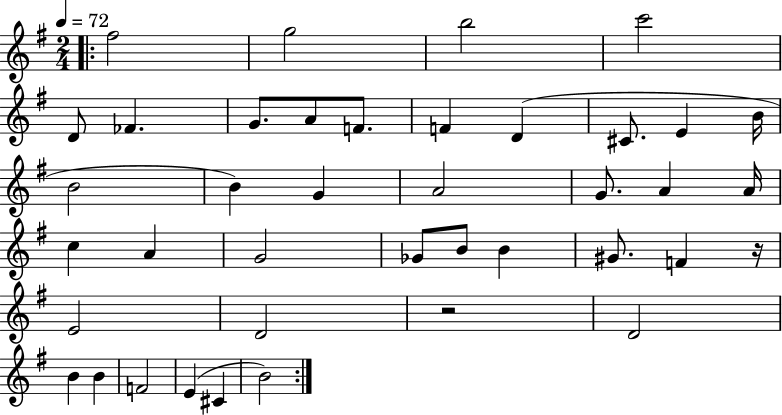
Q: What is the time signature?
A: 2/4